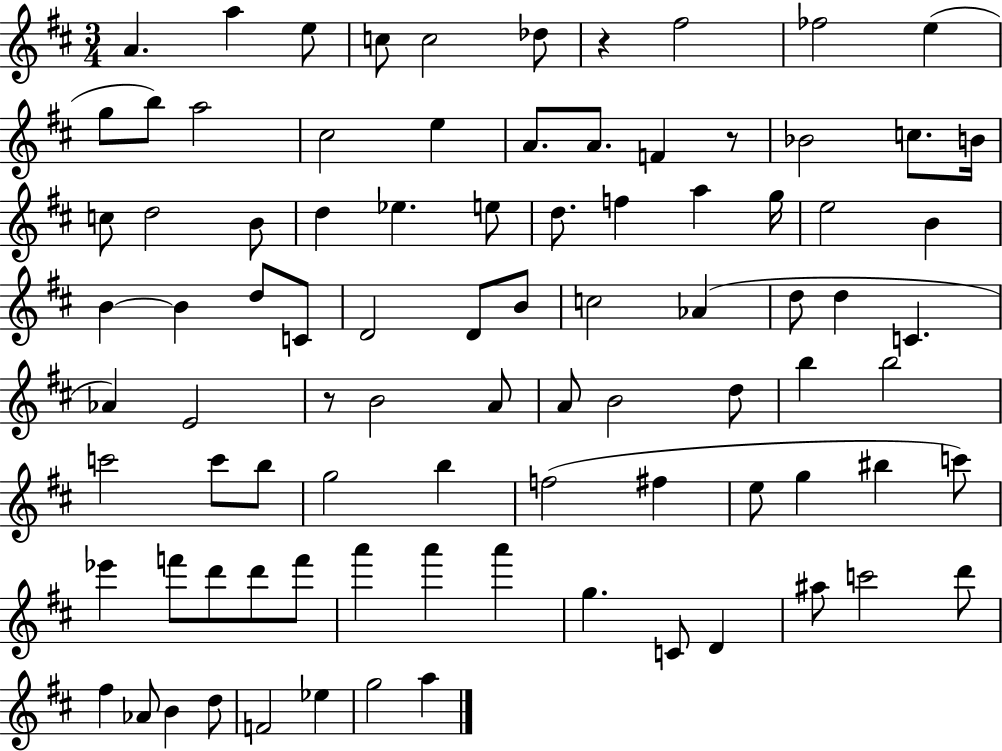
{
  \clef treble
  \numericTimeSignature
  \time 3/4
  \key d \major
  a'4. a''4 e''8 | c''8 c''2 des''8 | r4 fis''2 | fes''2 e''4( | \break g''8 b''8) a''2 | cis''2 e''4 | a'8. a'8. f'4 r8 | bes'2 c''8. b'16 | \break c''8 d''2 b'8 | d''4 ees''4. e''8 | d''8. f''4 a''4 g''16 | e''2 b'4 | \break b'4~ b'4 d''8 c'8 | d'2 d'8 b'8 | c''2 aes'4( | d''8 d''4 c'4. | \break aes'4) e'2 | r8 b'2 a'8 | a'8 b'2 d''8 | b''4 b''2 | \break c'''2 c'''8 b''8 | g''2 b''4 | f''2( fis''4 | e''8 g''4 bis''4 c'''8) | \break ees'''4 f'''8 d'''8 d'''8 f'''8 | a'''4 a'''4 a'''4 | g''4. c'8 d'4 | ais''8 c'''2 d'''8 | \break fis''4 aes'8 b'4 d''8 | f'2 ees''4 | g''2 a''4 | \bar "|."
}